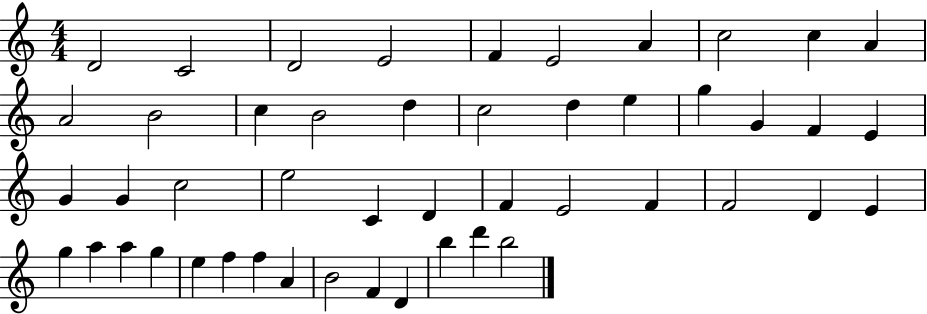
X:1
T:
M:4/4
L:1/8
K:C
D4 C4 | D4 E4 | F2 E4 A2 | c4 c2 A2 |
A4 B4 | c2 B4 d2 | c4 d2 e2 | g2 G2 F2 E2 |
G2 G2 c4 | e4 C2 D2 | F2 E4 F2 | F4 D2 E2 |
g2 a2 a2 g2 | e2 f2 f2 A2 | B4 F2 D2 | b2 d'2 b4 |]